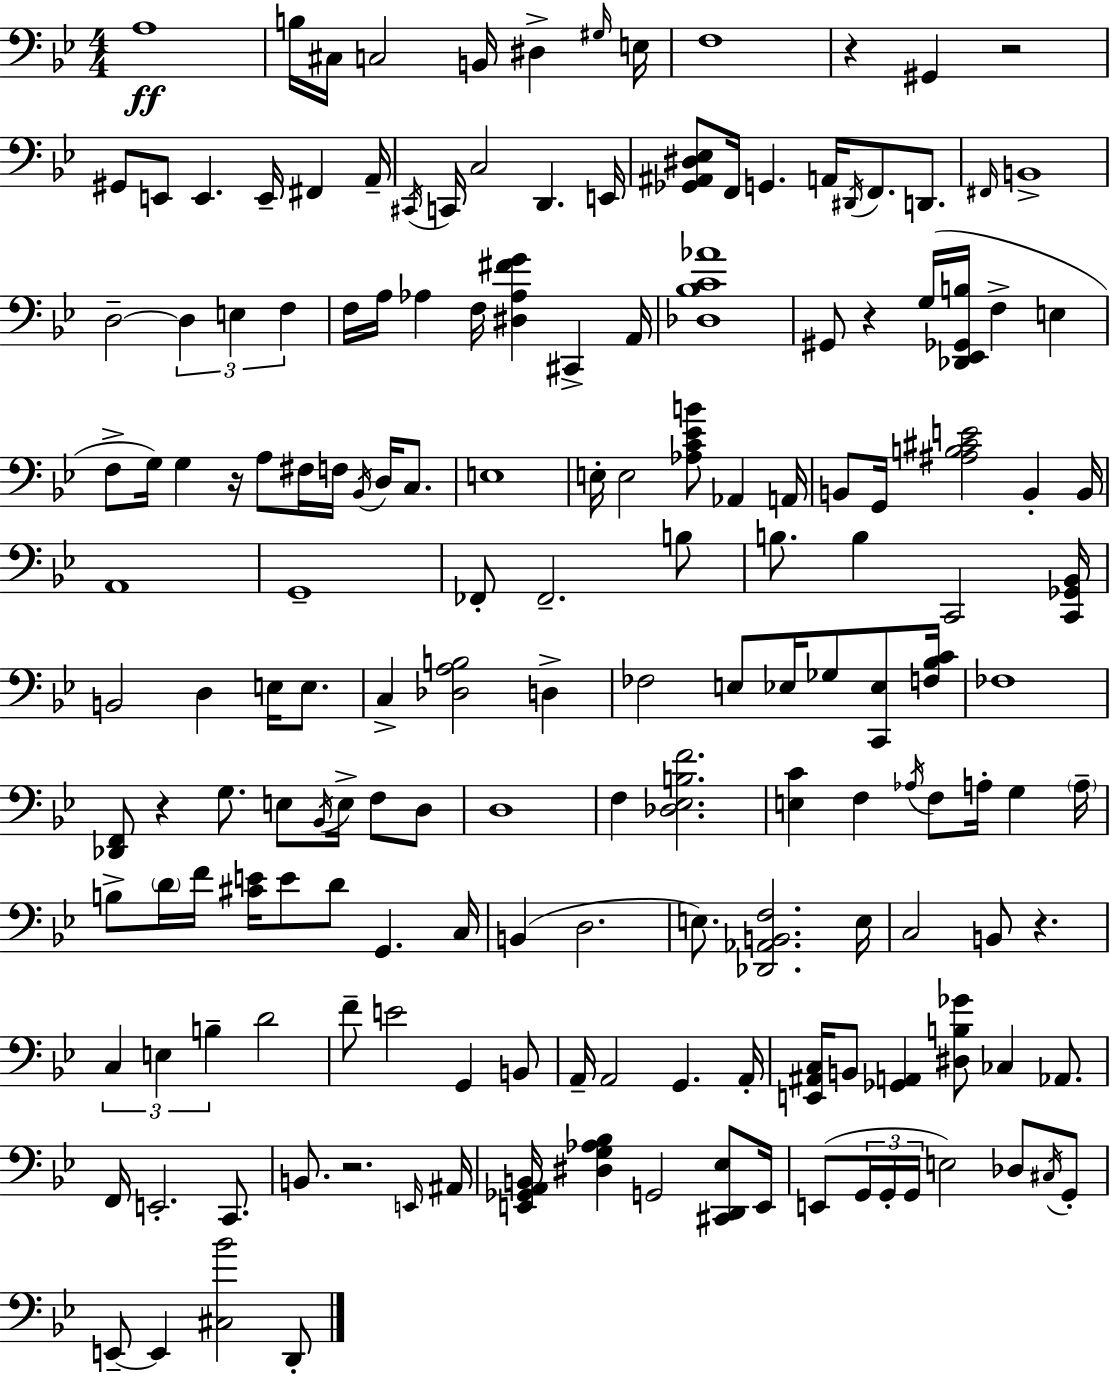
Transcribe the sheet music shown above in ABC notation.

X:1
T:
M:4/4
L:1/8
K:Gm clef=bass
!ff!A,8 | =B,/2 ^C,/2 =C,4 =B,,/2 !accent!^D,2 {^G,/2} =E,/2 | F,8 | z2 ^G,,2 z4 |
^G,, =E,, =E,,3 !tenuto!=E,,/2 ^F,,2 !tenuto!A,,/2 | {/^C,,/2} =C,,/2 =C,4 D,,3 =E,,/2 | [_G,,^A,,^D,E,] F,,/2 =G,,3 =A,,/2 {/^D,,/2} F,,3/2 =D,,3/2 | {^F,,/2} !accent!=B,,8 |
!tenuto!D,4- (3D,2 =E,2 F,2 | F,/2 A,/2 _A,2 F,/2 [^D,_A,^FG]2 !accent!^C,,2 =A,,/2 | [_D,B,C_A]8 | ^G,, z2 (=G,/2 [_D,,E,,_G,,=B,]/2 !accent!F,2 =E,2 |
!accent!F, G,/2) G,2 z/2 A, ^F,/2 =F,/2 {/B,,/2} D,/2 C,3/2 | =E,8 | .=E,/2 =E,4 [_A,C_E=B] _A,,2 =A,,/2 | =B,, G,,/2 [^A,=B,^C=E]4 .=B,,2 =B,,/2 |
A,,8 | !tenuto!G,,8 | ._F,, !tenuto!_F,,6 =B, | =B,3/2 =B,2 C,,4 [C,,_G,,_B,,]/2 |
=B,,4 D,2 =E,/2 =E,3/2 | !accent!C,2 [_D,A,=B,]4 !accent!=D,2 | _F,4 =E, _E,/2 _G, [C,,_E,] [=F,B,C]/2 | _F,8 |
[_D,,F,,] z2 G,3/2 =E, {/B,,/2} !accent!=E,/2 F, =D, | D,8 | F,2 [_D,E,=B,F]6 | [=E,C]2 F,2 {/_A,/2} F, .=A,/2 G,2 !tenuto!=A,/2 |
!accent!=B, D/2 F/2 [^C=E]/2 =E D G,,3 =C,/2 | (=B,,2 D,6 | =E,3/2) [_D,,_A,,=B,,F,]6 =E,/2 | C,4 =B,, z3 |
(3C,2 =E,2 !tenuto!=B,2 D4 | !tenuto!F =E4 G,,2 =B,, | !tenuto!A,,/2 A,,4 G,,3 .A,,/2 | [=E,,^A,,C,]/2 =B,, [_G,,=A,,]2 [^D,=B,_G] _C,2 _A,,3/2 |
F,,/2 .=E,,6 C,,3/2 | =B,,3/2 z6 {=E,,/2} ^A,,/2 | [=E,,_G,,A,,=B,,]/2 [^D,=G,_A,_B,]2 =G,,4 [^C,,=D,,_E,] =E,,/2 | (=E,, (3G,,/2 .G,,/2 G,,/2 =E,4) _D, {/^C,/2} .G,, |
!tenuto!=E,,- =E,,2 [^C,B]4 .D,, |]